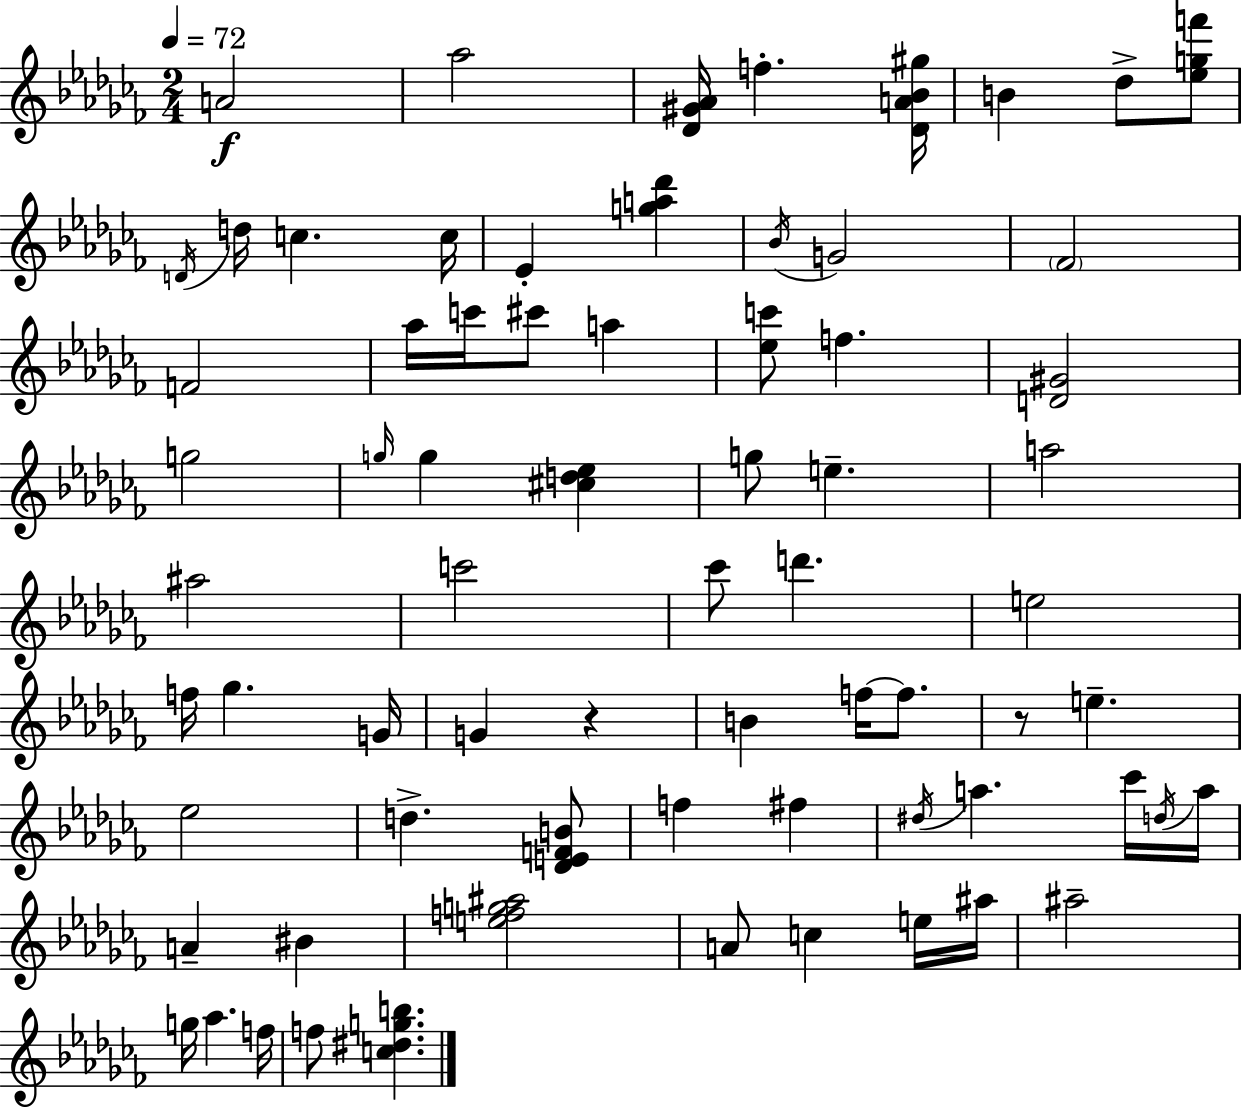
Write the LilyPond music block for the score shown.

{
  \clef treble
  \numericTimeSignature
  \time 2/4
  \key aes \minor
  \tempo 4 = 72
  a'2\f | aes''2 | <des' gis' aes'>16 f''4.-. <des' a' bes' gis''>16 | b'4 des''8-> <ees'' g'' f'''>8 | \break \acciaccatura { d'16 } d''16 c''4. c''16 | ees'4-. <g'' a'' des'''>4 | \acciaccatura { bes'16 } g'2 | \parenthesize fes'2 | \break f'2 | aes''16 c'''16 cis'''8 a''4 | <ees'' c'''>8 f''4. | <d' gis'>2 | \break g''2 | \grace { g''16 } g''4 <cis'' d'' ees''>4 | g''8 e''4.-- | a''2 | \break ais''2 | c'''2 | ces'''8 d'''4. | e''2 | \break f''16 ges''4. g'16 | g'4 r4 | b'4 f''16~ f''8. | r8 e''4.-- | \break ees''2 | d''4.-> <des' e' f' b'>8 | f''4 fis''4 | \acciaccatura { dis''16 } a''4. ces'''16 \acciaccatura { d''16 } a''16 | \break a'4-- bis'4 | <e'' f'' g'' ais''>2 | a'8 c''4 e''16 ais''16 | ais''2-- | \break g''16 aes''4. f''16 | f''8 <c'' dis'' g'' b''>4. | \bar "|."
}